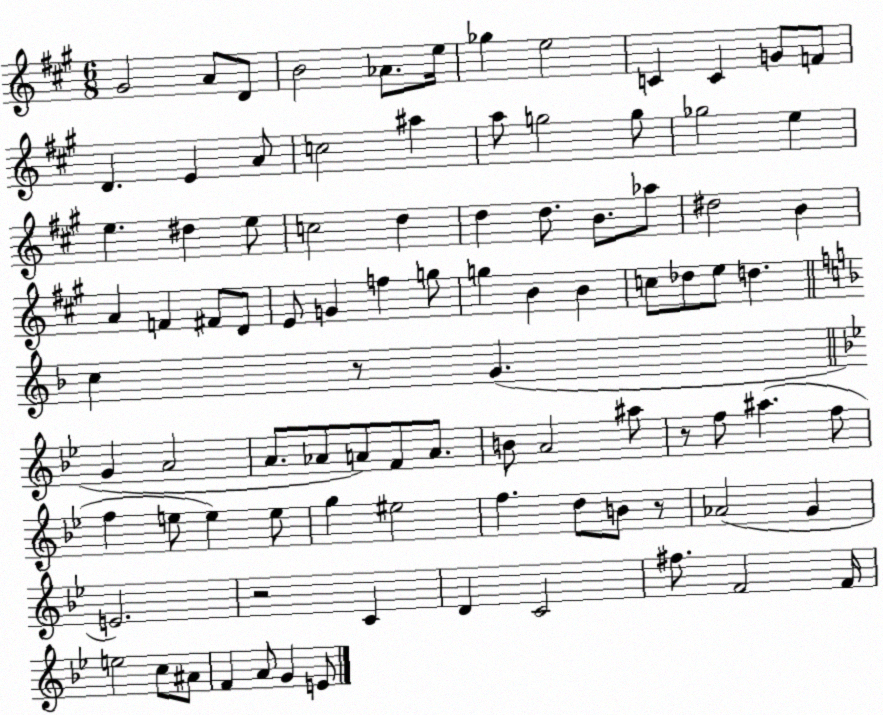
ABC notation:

X:1
T:
M:6/8
L:1/8
K:A
G4 A D | B4 _A3/2 e/2 | _g2 e4 | =C2 =C2 =G =F |
D3 E2 A | =c4 ^a2 | a =g4 =g | _g4 e2 |
e3 ^d2 e | =c4 d2 | d2 d3/2 B3/2 _a | ^d4 B2 |
A2 =F2 ^F D | E =G2 =f2 =g | =g2 B2 B2 | =c _d e =d3 ||
K:F
c2 z (G3 ||
K:Gm
G2 A4 | A3/2 _A =A) F =A3/2 | =B A4 ^a | z f (^a3 f |
f2 =e =e2) =e | g2 ^e4 | f3 d =B z | (_A4 G2 |
=E6) | z4 C2 | D2 C4 | ^f3/2 =F4 =F/2 |
=e4 c ^A | F2 A G2 =E |]